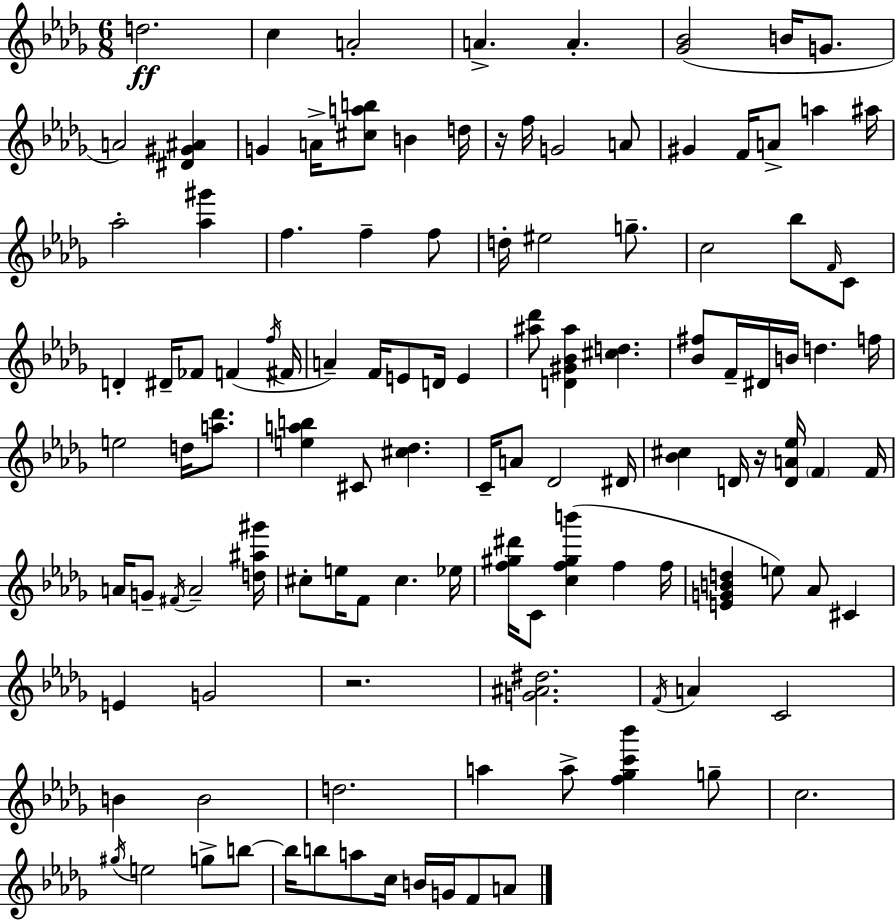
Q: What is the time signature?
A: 6/8